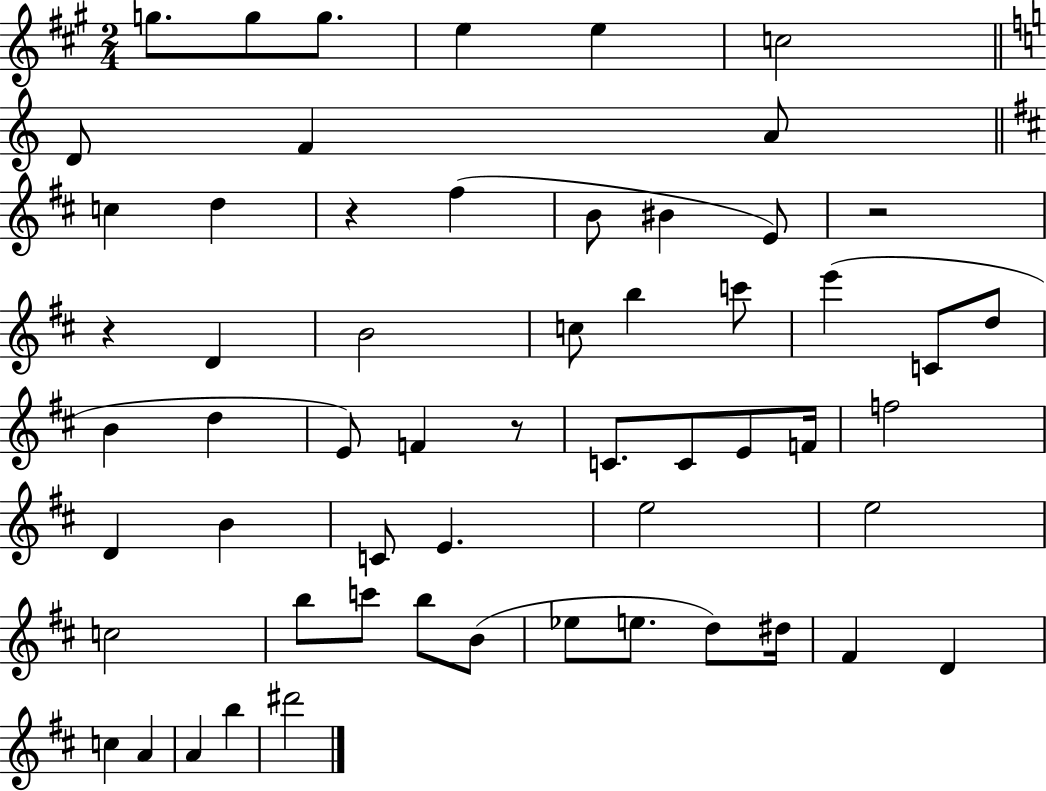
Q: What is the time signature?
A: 2/4